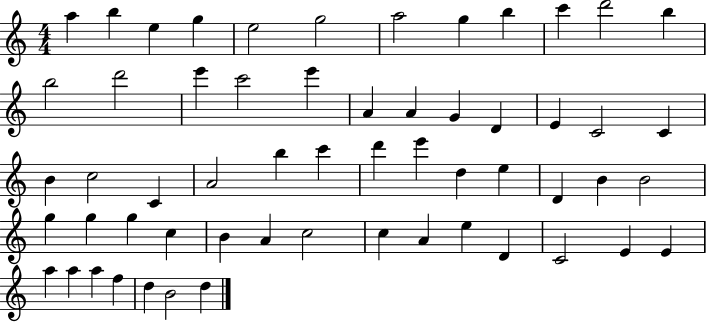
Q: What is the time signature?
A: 4/4